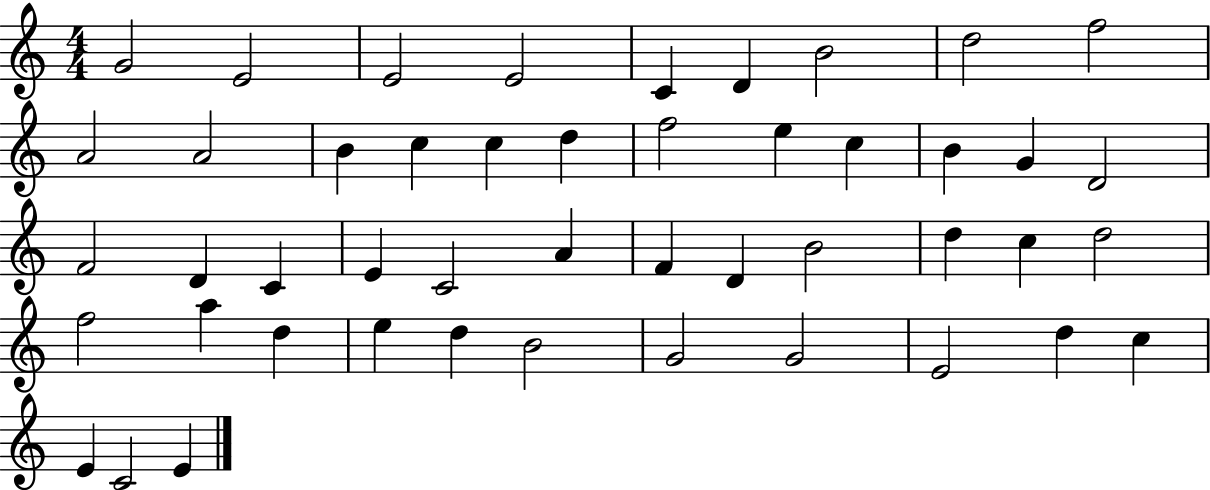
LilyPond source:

{
  \clef treble
  \numericTimeSignature
  \time 4/4
  \key c \major
  g'2 e'2 | e'2 e'2 | c'4 d'4 b'2 | d''2 f''2 | \break a'2 a'2 | b'4 c''4 c''4 d''4 | f''2 e''4 c''4 | b'4 g'4 d'2 | \break f'2 d'4 c'4 | e'4 c'2 a'4 | f'4 d'4 b'2 | d''4 c''4 d''2 | \break f''2 a''4 d''4 | e''4 d''4 b'2 | g'2 g'2 | e'2 d''4 c''4 | \break e'4 c'2 e'4 | \bar "|."
}